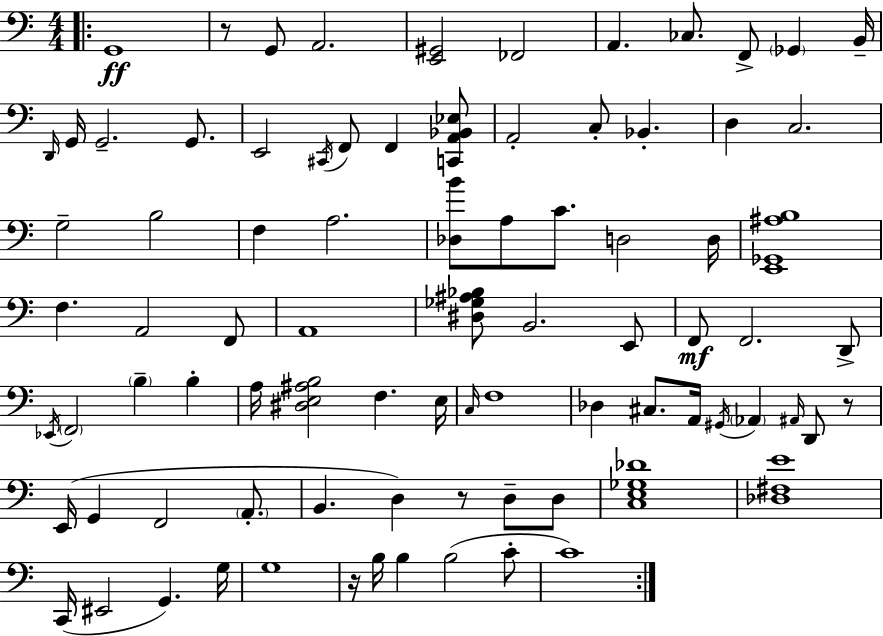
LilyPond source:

{
  \clef bass
  \numericTimeSignature
  \time 4/4
  \key c \major
  \repeat volta 2 { \bar ".|:" g,1\ff | r8 g,8 a,2. | <e, gis,>2 fes,2 | a,4. ces8. f,8-> \parenthesize ges,4 b,16-- | \break \grace { d,16 } g,16 g,2.-- g,8. | e,2 \acciaccatura { cis,16 } f,8 f,4 <c, a, bes, ees>8 | a,2-. c8-. bes,4.-. | d4 c2. | \break g2-- b2 | f4 a2. | <des b'>8 a8 c'8. d2 d16 | <e, ges, ais b>1 | \break f4. a,2 f,8 | a,1 | <dis ges ais bes>8 b,2. e,8 | f,8\mf f,2. d,8-> | \break \acciaccatura { ees,16 } \parenthesize f,2 \parenthesize b4-- b4-. | a16 <dis e ais b>2 f4. e16 | \grace { c16 } f1 | des4 cis8. a,16 \acciaccatura { gis,16 } \parenthesize aes,4 \grace { ais,16 } d,8 r8 | \break e,16( g,4 f,2 \parenthesize a,8.-. | b,4. d4) r8 d8-- d8 | <c e ges des'>1 | <des fis e'>1 | \break c,16( eis,2 g,4.) g16 | g1 | r16 b16 b4 b2( c'8-. | c'1) | \break }
}